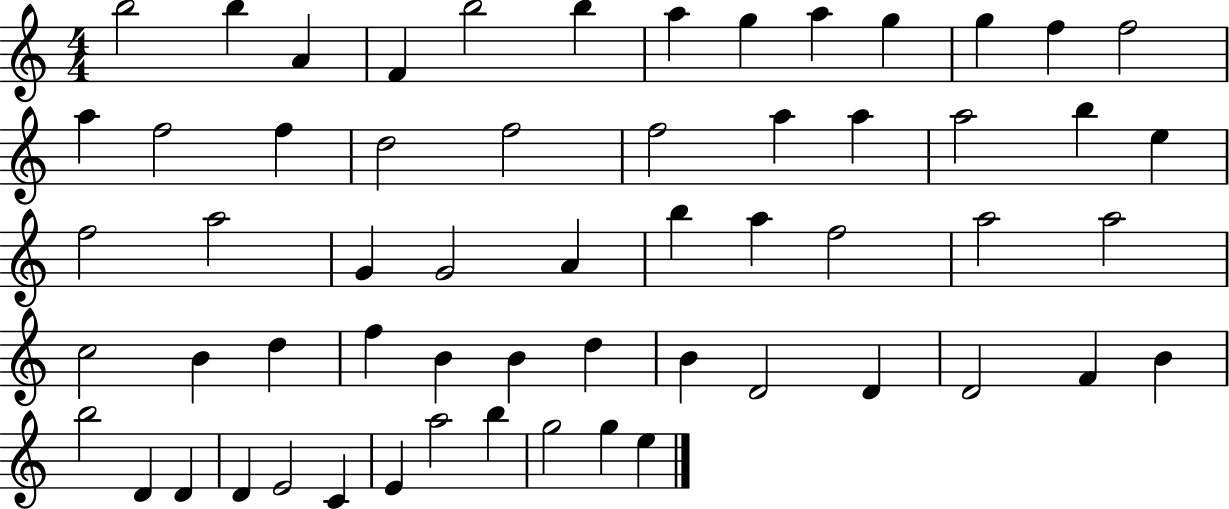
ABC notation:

X:1
T:
M:4/4
L:1/8
K:C
b4 b2 A2 | F2 b4 b2 | a2 g2 a2 g2 | g2 f2 f4 |
a2 f4 f2 | d4 f4 | f4 a2 a2 | a4 b2 e2 |
f4 a4 | G2 G4 A2 | b2 a2 f4 | a4 a4 |
c4 B2 d2 | f2 B2 B2 d2 | B2 D4 D2 | D4 F2 B2 |
b4 D2 D2 | D2 E4 C2 | E2 a4 b2 | g4 g2 e2 |]